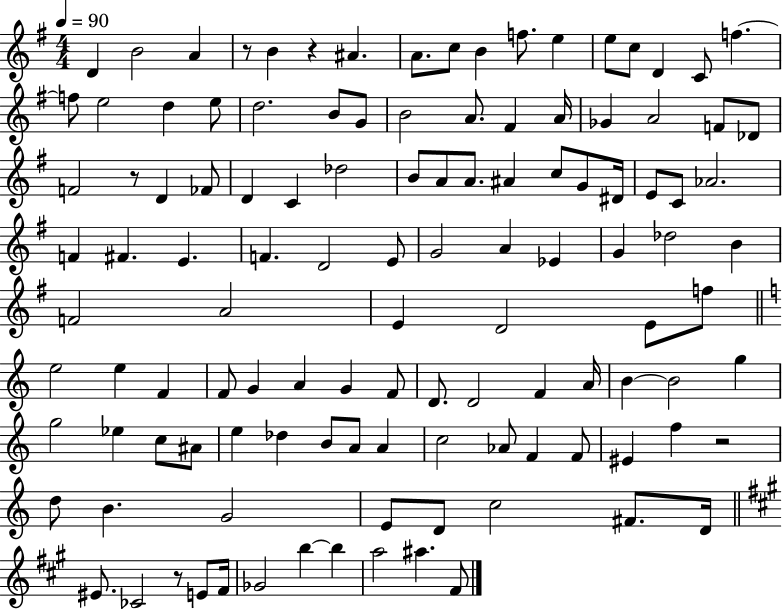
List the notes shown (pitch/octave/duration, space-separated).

D4/q B4/h A4/q R/e B4/q R/q A#4/q. A4/e. C5/e B4/q F5/e. E5/q E5/e C5/e D4/q C4/e F5/q. F5/e E5/h D5/q E5/e D5/h. B4/e G4/e B4/h A4/e. F#4/q A4/s Gb4/q A4/h F4/e Db4/e F4/h R/e D4/q Fb4/e D4/q C4/q Db5/h B4/e A4/e A4/e. A#4/q C5/e G4/e D#4/s E4/e C4/e Ab4/h. F4/q F#4/q. E4/q. F4/q. D4/h E4/e G4/h A4/q Eb4/q G4/q Db5/h B4/q F4/h A4/h E4/q D4/h E4/e F5/e E5/h E5/q F4/q F4/e G4/q A4/q G4/q F4/e D4/e. D4/h F4/q A4/s B4/q B4/h G5/q G5/h Eb5/q C5/e A#4/e E5/q Db5/q B4/e A4/e A4/q C5/h Ab4/e F4/q F4/e E#4/q F5/q R/h D5/e B4/q. G4/h E4/e D4/e C5/h F#4/e. D4/s E#4/e. Cb4/h R/e E4/e F#4/s Gb4/h B5/q B5/q A5/h A#5/q. F#4/e